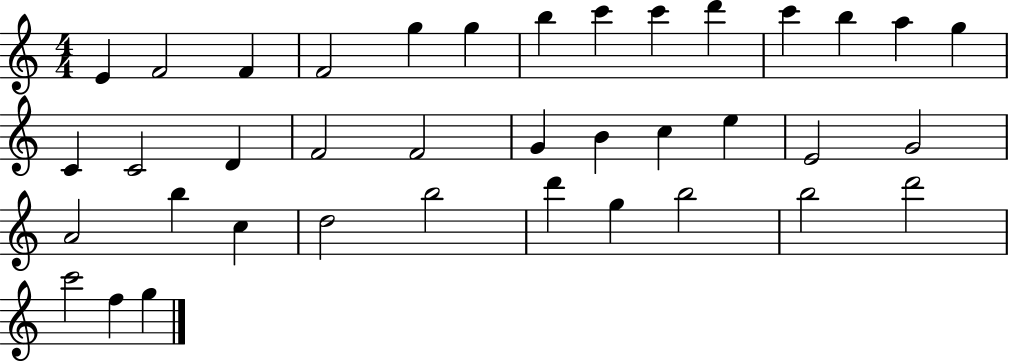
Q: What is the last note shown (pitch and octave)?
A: G5